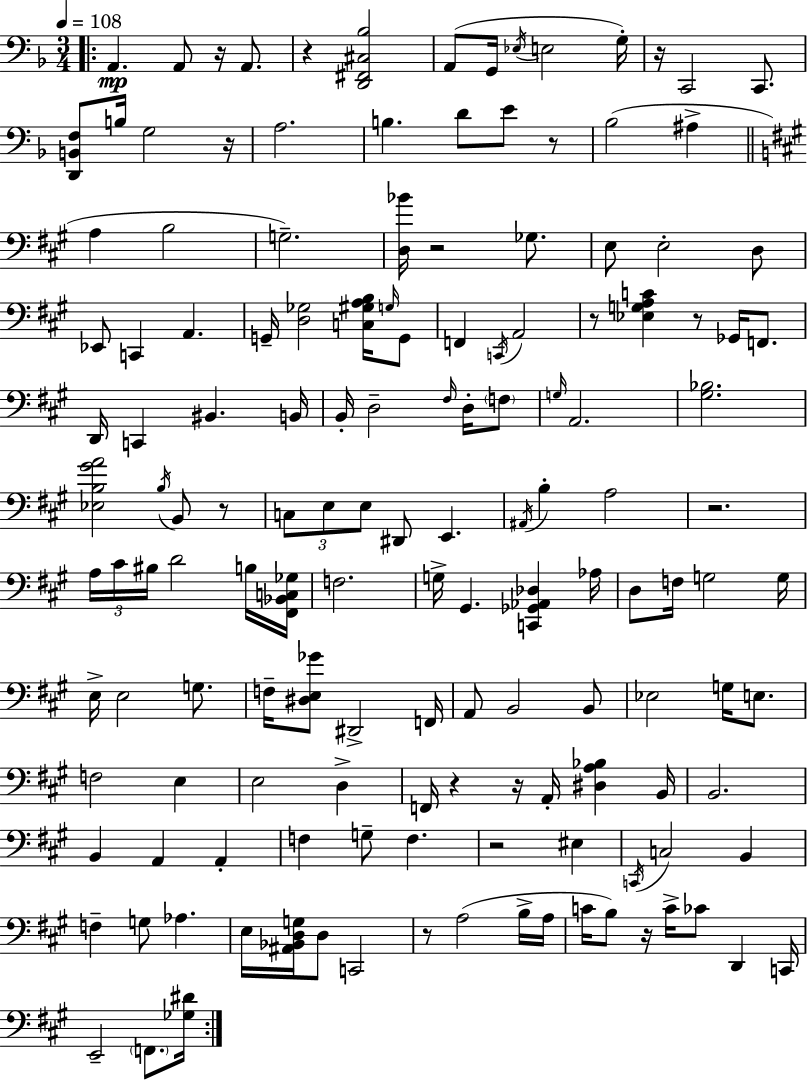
X:1
T:
M:3/4
L:1/8
Q:1/4=108
K:F clef=bass
|: !mp!A,,3 A,, z/2 A,,3/2 | z2 [D,,^F,,^C,B,]4 | (A,, G,,/2 {/_E,/2} =E,4 .G,/2) | z/2 C,,4 C,,3/2 |
[D,,=B,,F,] =B,/2 G,4 z/2 | A,6 | =B,3 D E z | (B,4 !accent!^A,2 ||
K:A clef=bass
A,2 B,4 | !tenuto!=G,6) | [D,_B]/2 z4 _G,3/2 | E, .E,4 D, |
_E,, =C,,2 A,,3 | !tenuto!=G,,/2 [D,_G,]4 [=C,^G,A,B,]/2 {=G,/2} =G,, | =F,,2 {/=C,,/2} A,,4 | z [_E,=G,A,=C]2 z _G,,/2 =F,,3/2 |
D,,/2 =C,,2 ^B,,3 =B,,/2 | .B,,/2 !tenuto!D,4 {F,/2} .D,/2 =F, | {=G,/2} A,,6 | [G,_B,]6 |
[_E,B,GA]4 {/B,/2} B,, z | (3=C, E, E, ^D,, E,,3 | {/^A,,/2} .B,2 =A,4 | z6 |
(3A,/2 C/2 ^B,/2 D4 =B,/2 [F,,_B,,=C,_G,]/2 | =F,6 | !accent!=G,/2 ^G,,3 [=C,,_G,,_A,,_D,]2 _A,/2 | D, =F,/2 =G,4 =G,/2 |
!accent!E,/2 E,4 =G,3/2 | !tenuto!=F,/2 [^D,E,_G] !accent!^D,,4 =F,,/2 | A,, B,,4 B,, | _E,4 =G,/2 =E,3/2 |
=F,4 E,2 | E,4 !accent!D,2 | =F,,/2 z2 z/2 .A,,/2 [^D,A,_B,]2 =B,,/2 | B,,6 |
B,,2 A,,2 .A,,2 | =F,2 !tenuto!=G, =F,3 | z4 ^E,2 | {/=C,,/2} =C,4 B,,2 |
!tenuto!=F,2 =G, _A,3 | E,/2 [^A,,_B,,D,=G,]/2 D, =C,,4 | z (A,4 !accent!B,/2 A,/2 | =C/2 B,) z/2 !accent!=C/2 _C D,,2 =C,,/2 |
!tenuto!E,,4 =F,,3/2 [_G,^D]/2 :|